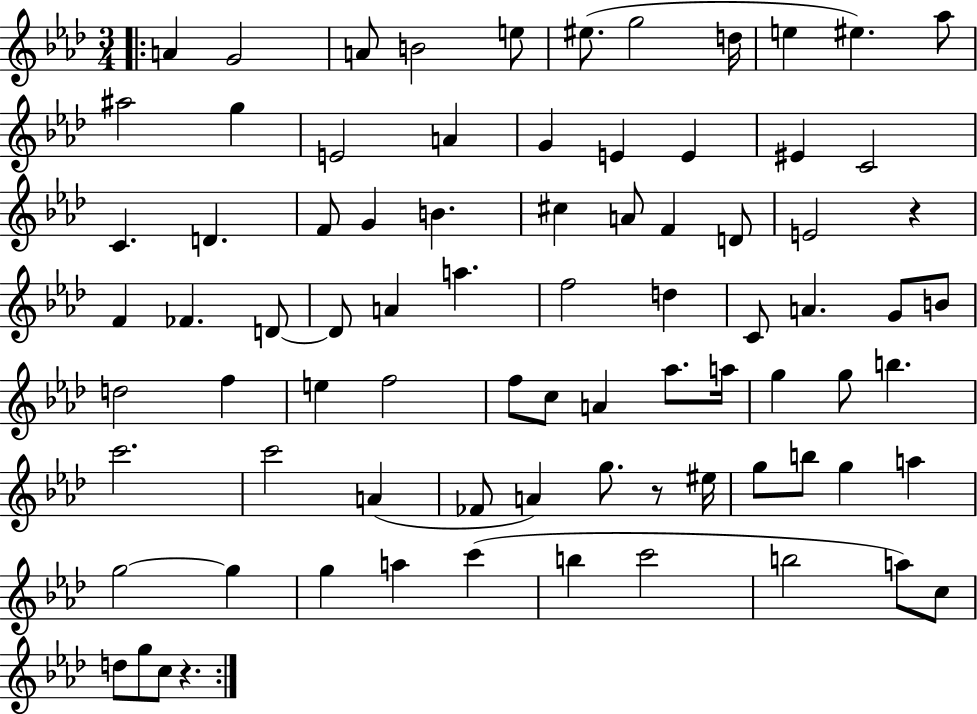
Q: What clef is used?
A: treble